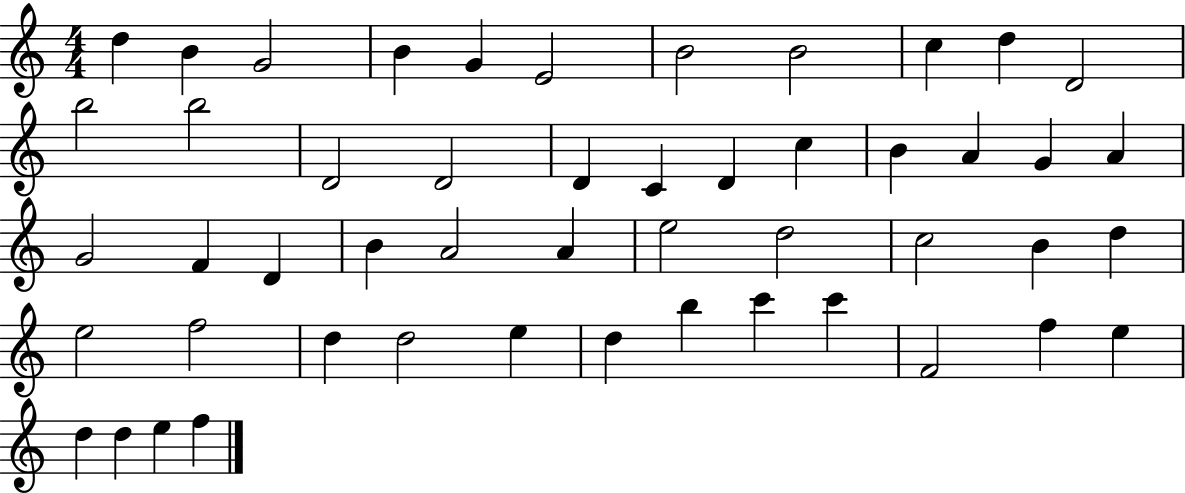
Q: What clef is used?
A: treble